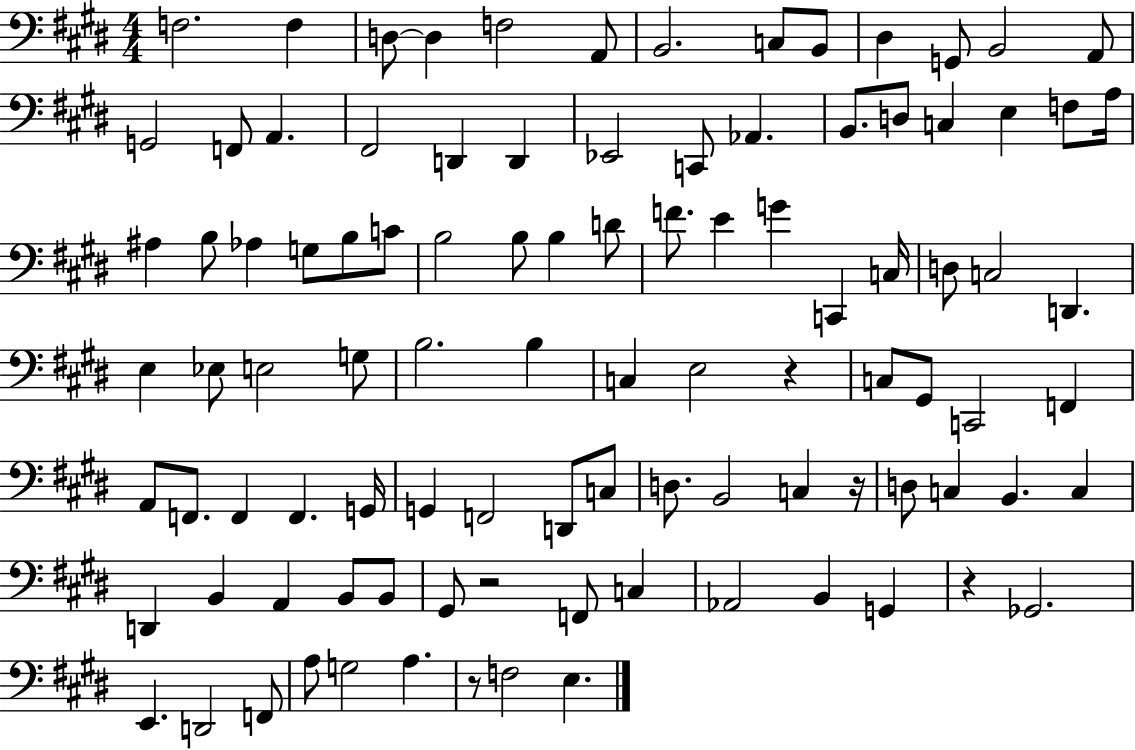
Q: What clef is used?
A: bass